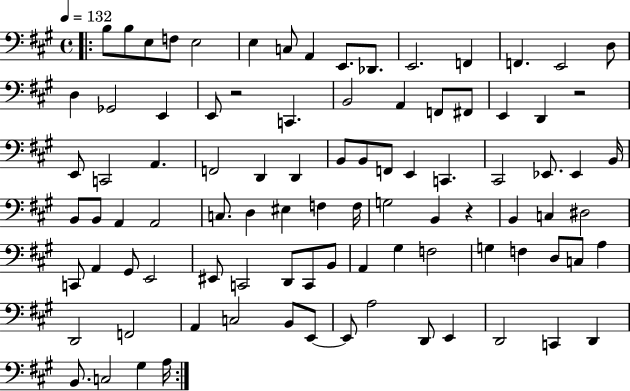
X:1
T:
M:C
L:1/8
Q:1/4=132
K:A clef=bass
|: B, B, E, =F, E,4 | E,2 =C, A,,2 E,,3/2 _D,,3/2 | E,,6 =F,,2 | =F,,3 E,,4 D, |
D,2 _G,,4 E,,2 | E,, z4 =C,,3 | B,,4 A,,2 =F,, ^F,, | E,,2 D,,2 z4 |
E,, =C,,4 A,,3 | =F,,4 D,,2 D,,2 | B,, B,, =F,, E,,2 =C,,3 | C,,4 _E,,3/2 _E,,2 B,,/2 |
B,, B,, A,,2 A,,4 | =C,3/2 D,2 ^E,2 =F,2 =F,/2 | =G,4 B,,2 z2 | B,,2 =C,2 ^D,4 |
=C,, A,,2 G,, E,,4 | ^E,, =C,,4 D,, =C,, B,, | A,,2 G,2 =F,4 | =G,2 =F,2 D, =C, A,2 |
D,,4 =F,,4 | A,,2 =C,4 B,, E,,- | E,, A,4 D,, E,,2 | D,,4 =C,,2 D,,2 |
B,,3/2 =C,4 G,2 A,/2 :|